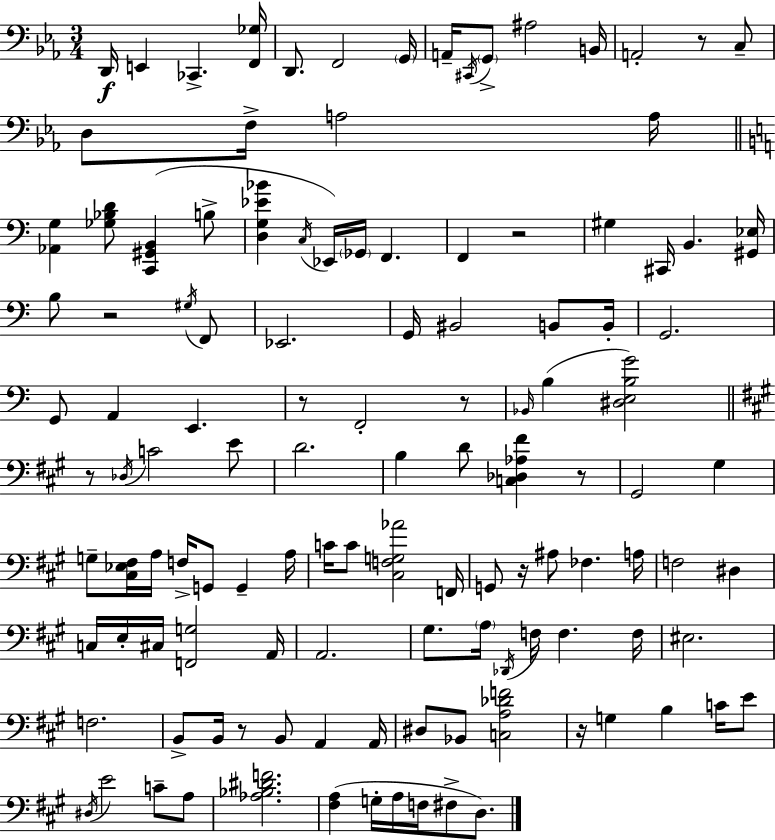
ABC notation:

X:1
T:
M:3/4
L:1/8
K:Cm clef=bass
!f!D,,/2 =E,,2 !accent!_C,,3 [F,,_G,]/2 | D,,3/2 F,,4 G,,/2 | !tenuto!=A,,/2 {/^C,,/2} !accent!G,, ^A,4 =B,,/2 | .=A,,4 z !tenuto!C, |
D, !accent!F,/2 =A,4 =A,/2 ||
K:Am clef=bass
[_A,,G,]2 [_G,_B,D] ([C,,^G,,=B,,]2 !accent!=B, | [D,G,_E_B]2 {/C,/2} _E,,/2) _G,,/2 F,,3 | F,,2 z4 | ^G,2 ^C,,/2 B,,3 [^G,,_E,]/2 |
B, z4 {/^G,/2} F,, | _E,,6 | G,,/2 ^B,,4 =B,, .=B,,/2 | G,,6 |
G,, A,,2 E,,3 | z .F,,4 z | {_B,,/2} (=B,2 [^D,E,=B,G]4) ||
K:A clef=bass
z {/_D,/2} =C4 E | D6 | B,2 D [=C,_D,_A,F]2 z | G,,4 G,2 |
!tenuto!=G, [C,_E,F,]/2 A,/2 !accent!=F,/2 =G,, !tenuto!=G,,2 A,/2 | =C/2 =C [^C,=F,=G,_A]4 =F,,/2 | =G,, z/2 ^A, _F,3 =A,/2 | =F,4 ^D,2 |
=C,/2 .E,/2 ^C,/2 [=F,,=G,]4 A,,/2 | A,,6 | G,3/2 A,/2 {/_D,,/2} =F,/2 =F,3 =F,/2 | ^E,6 |
=F,6 | !accent!B,, B,,/2 z B,, A,,2 A,,/2 | ^D, _B,, [=C,A,_D=F]4 | z/2 =G,2 B,2 =C/2 E |
{/^D,/2} E4 !tenuto!=C A, | [_A,_B,^D=F]6 | ([F,A,]2 .=G,/2 A,/2 =F,/2 !accent!^F, D,3/2) |]